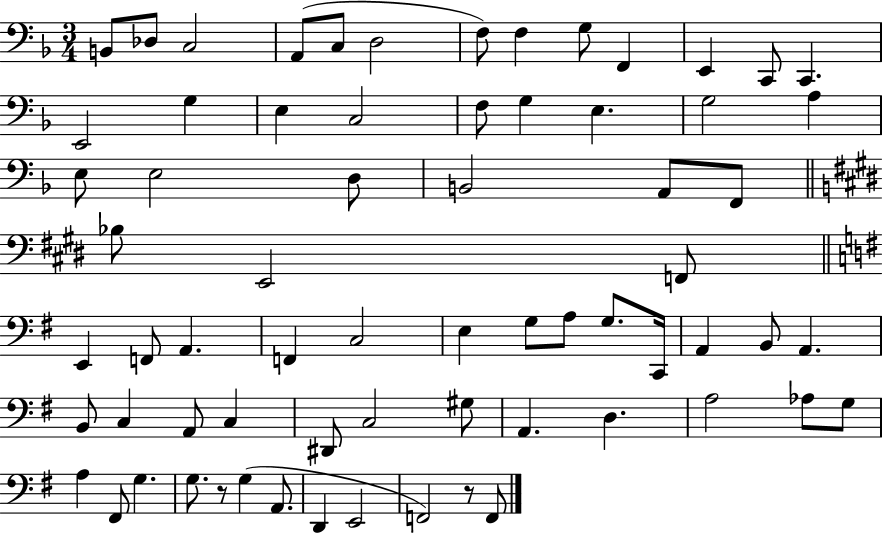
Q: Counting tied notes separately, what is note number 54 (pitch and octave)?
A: A3